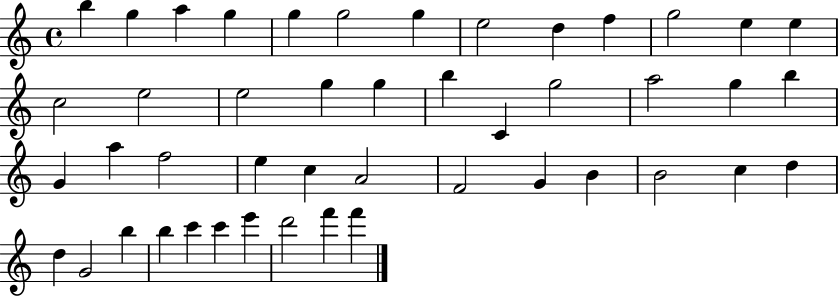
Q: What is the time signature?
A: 4/4